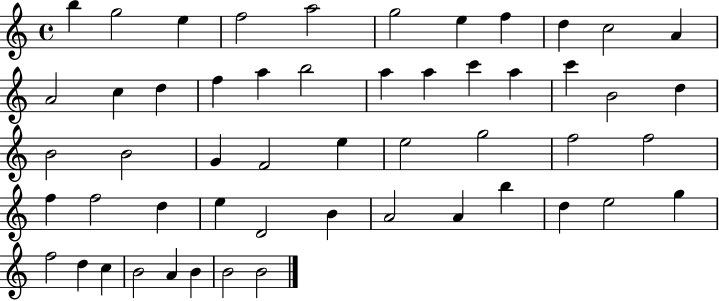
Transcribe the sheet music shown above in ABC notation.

X:1
T:
M:C
L:1/8
K:C
b2 g4 e2 | f4 a4 | g4 e2 f2 | d2 c4 A2 |
A4 c2 d2 | f2 a2 b4 | a2 a2 c'2 a2 | c'2 B4 d2 |
B4 B4 | G2 F4 e2 | e4 g4 | f4 f4 |
f2 f4 d2 | e2 D4 B2 | A4 A2 b2 | d2 e4 g2 |
f4 d2 c2 | B4 A2 B2 | B4 B4 |]